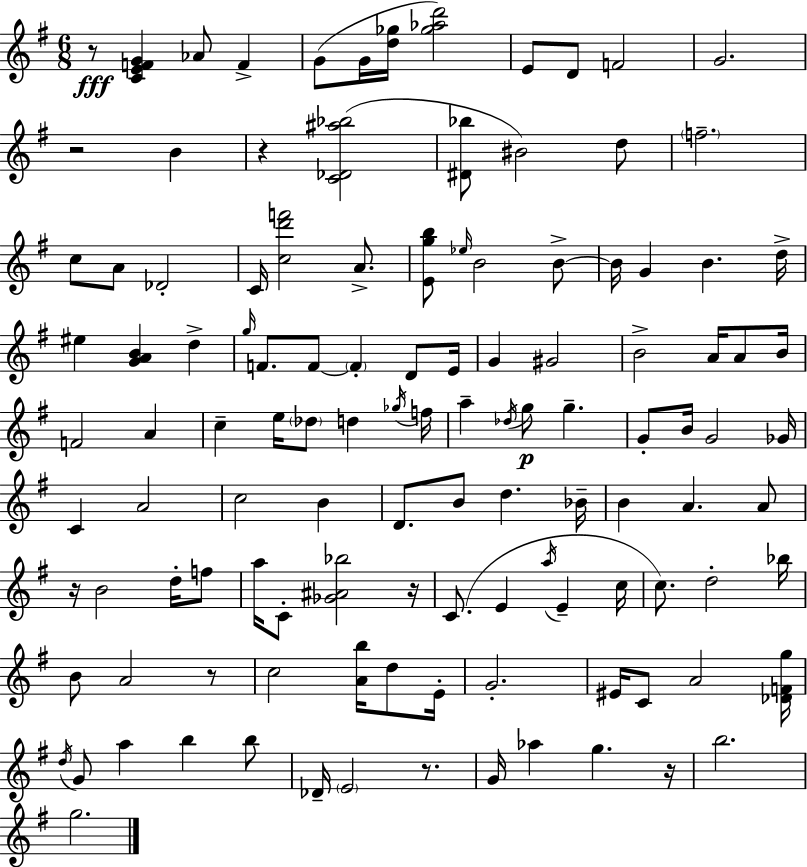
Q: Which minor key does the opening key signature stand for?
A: E minor